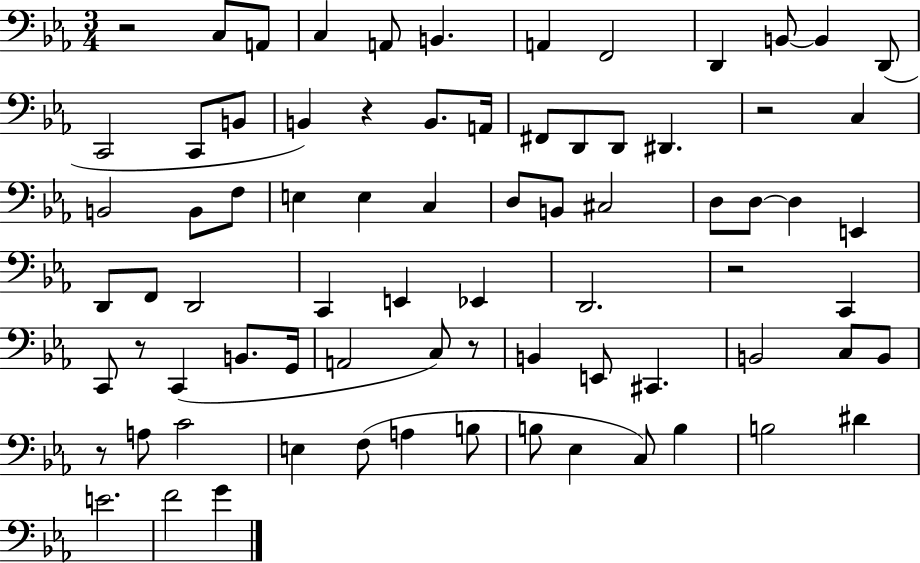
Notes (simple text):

R/h C3/e A2/e C3/q A2/e B2/q. A2/q F2/h D2/q B2/e B2/q D2/e C2/h C2/e B2/e B2/q R/q B2/e. A2/s F#2/e D2/e D2/e D#2/q. R/h C3/q B2/h B2/e F3/e E3/q E3/q C3/q D3/e B2/e C#3/h D3/e D3/e D3/q E2/q D2/e F2/e D2/h C2/q E2/q Eb2/q D2/h. R/h C2/q C2/e R/e C2/q B2/e. G2/s A2/h C3/e R/e B2/q E2/e C#2/q. B2/h C3/e B2/e R/e A3/e C4/h E3/q F3/e A3/q B3/e B3/e Eb3/q C3/e B3/q B3/h D#4/q E4/h. F4/h G4/q